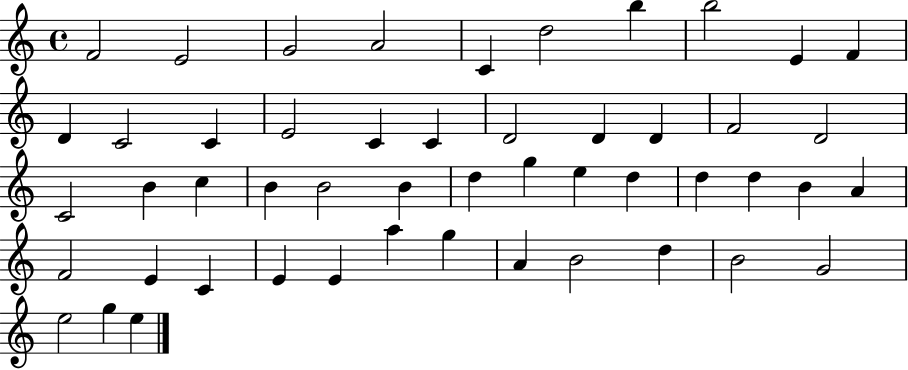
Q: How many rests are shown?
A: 0